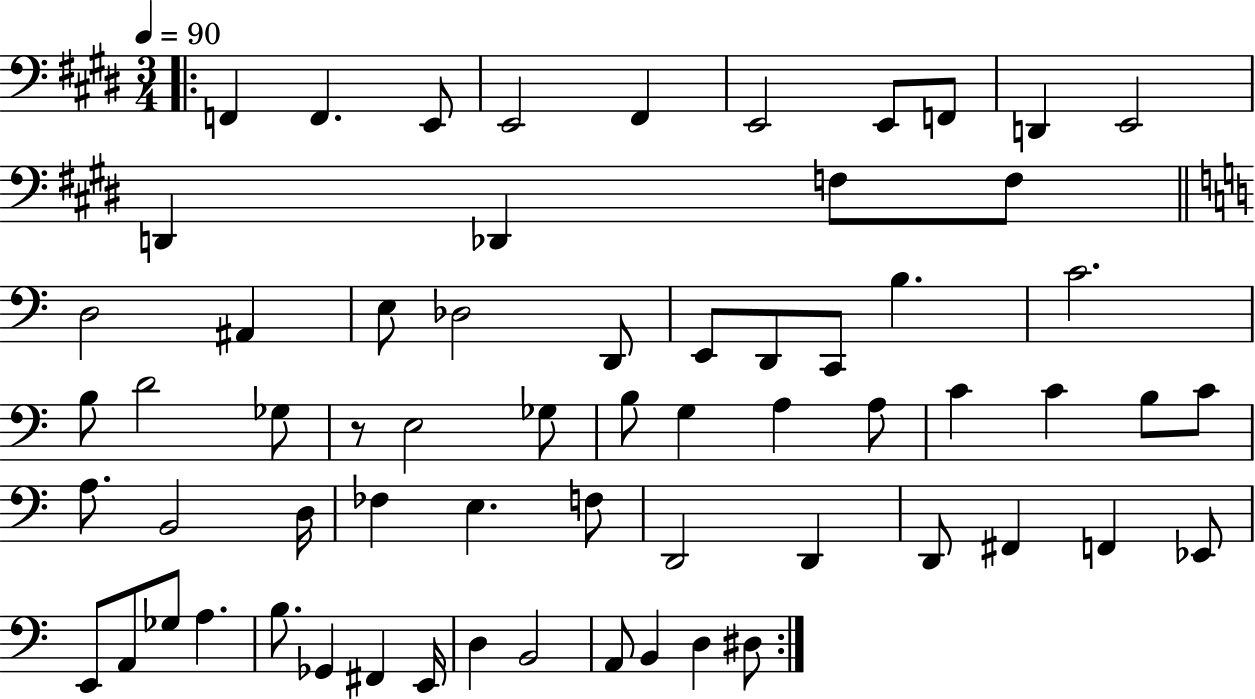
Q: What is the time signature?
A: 3/4